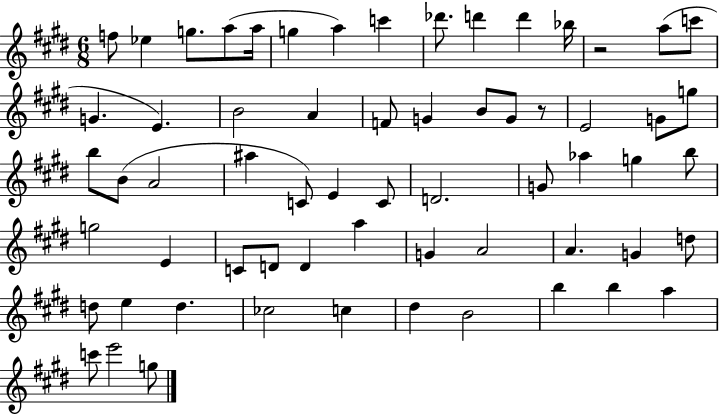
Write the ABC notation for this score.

X:1
T:
M:6/8
L:1/8
K:E
=f _e2 =g3/2 (a a/2 | =g2 a2) =c'2 | _d'3/2 =d'2 =d'2 _b/2 | z4 (a =c' |
=G3 E3) | B4 A2 | =F =G2 B =G z | E4 =G =g |
b (B A4 | ^a2 =C) E2 =C | =D6 | =G _a2 =g2 b |
=g4 E2 | =C =D =D2 a2 | =G2 A4 | A3 =G2 =d |
=d e2 =d3 | _c4 =c2 | d2 B4 | b2 b2 a2 |
=c' e'4 =g |]